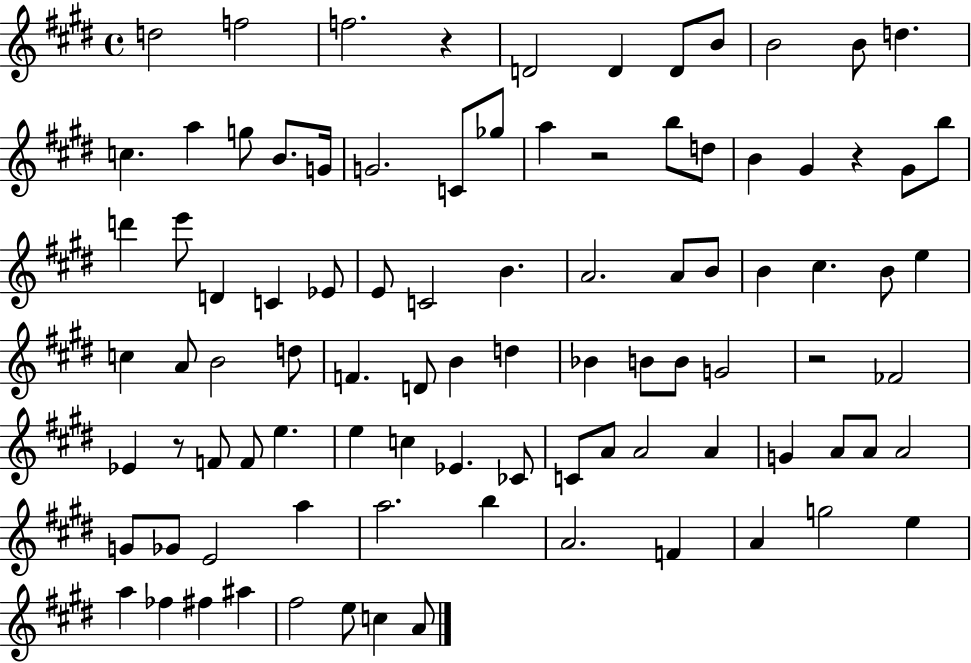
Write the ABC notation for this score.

X:1
T:
M:C
L:1/8
K:E
=d4 =f4 | =f6 z2 | =D4 =D2 =D B | B4 B =d3 |
=c3 a2 =g B3/2 =G/2 | =G6 =C _g | a2 z4 b =d | B2 G2 z2 G b |
=d'2 e' =D2 =C2 _E | E =C4 B3 | A6 A B | B2 c3 B e2 |
=c2 A B4 =d | =F3 =D B2 =d2 | _B2 =B =B =G4 | z4 _F4 |
_E2 z =F =F =e3 | e2 =c2 _E3 _C | =C A A4 A2 | =G2 A A A4 |
=G _G E4 a2 | a6 b2 | A6 =F2 | A2 =g4 e2 |
a2 _f2 ^f2 ^a2 | f4 e =c2 A |]